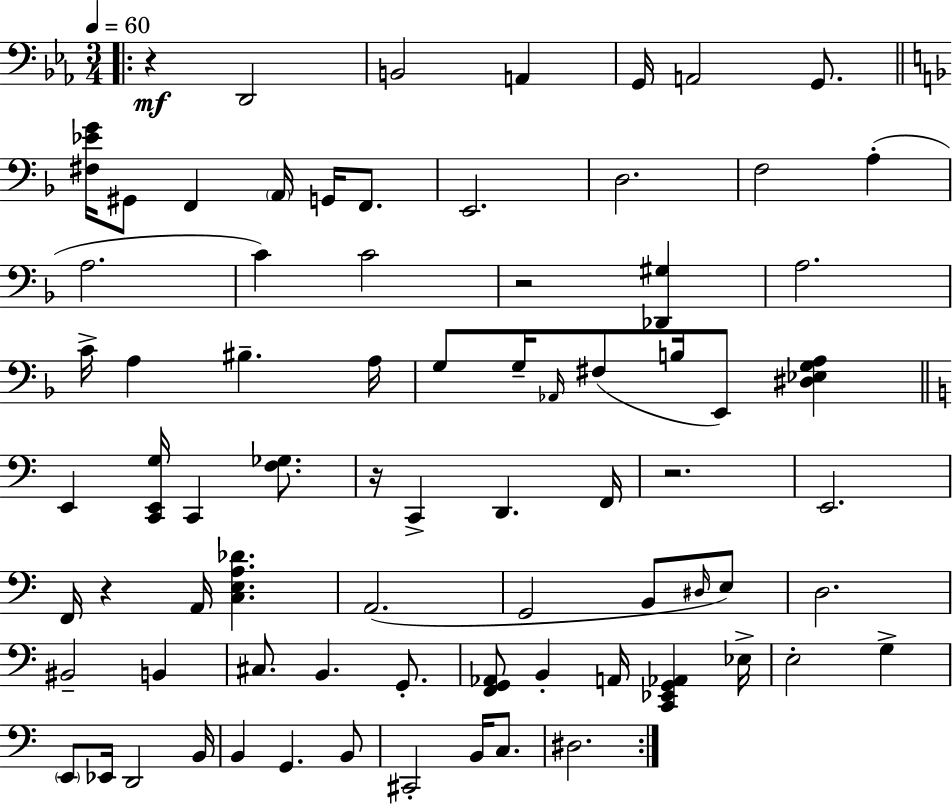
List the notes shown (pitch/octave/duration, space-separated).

R/q D2/h B2/h A2/q G2/s A2/h G2/e. [F#3,Eb4,G4]/s G#2/e F2/q A2/s G2/s F2/e. E2/h. D3/h. F3/h A3/q A3/h. C4/q C4/h R/h [Db2,G#3]/q A3/h. C4/s A3/q B#3/q. A3/s G3/e G3/s {Ab2/s} F#3/e B3/s E2/e [D#3,Eb3,G3,A3]/q E2/q [C2,E2,G3]/s C2/q [F3,Gb3]/e. R/s C2/q D2/q. F2/s R/h. E2/h. F2/s R/q A2/s [C3,E3,A3,Db4]/q. A2/h. G2/h B2/e {D#3/s} E3/e D3/h. B#2/h B2/q C#3/e. B2/q. G2/e. [F2,G2,Ab2]/e B2/q A2/s [C2,Eb2,G2,Ab2]/q Eb3/s E3/h G3/q E2/e Eb2/s D2/h B2/s B2/q G2/q. B2/e C#2/h B2/s C3/e. D#3/h.